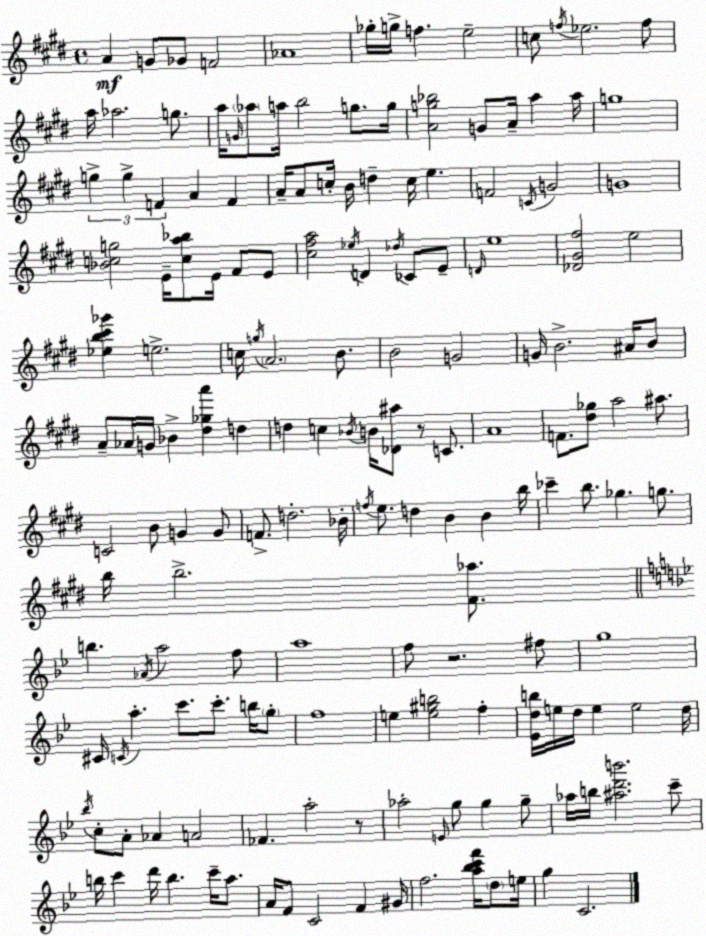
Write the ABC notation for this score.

X:1
T:
M:C
L:1/8
K:E
!mf!A2 =G _G =F4 | _A8 | ._g/2 !accent!=g/2 =f3 !tenuto!e4 | =c {/=f/2} _e6 =f |
a/2 _a6 =g3/2 | a/2 {=G/2} _a =a/2 b4 =g3/2 =g/2 | [A=g_b]4 =G !tenuto!A/2 a2 a/2 | =g8 |
(3!accent!=g2 !accent!=g2 =F2 A2 =F2 | !tenuto!A/2 A .=c/2 B/2 !tenuto!=d2 =c/2 e3 | =F4 {/=C/2} =G4 | =G8 |
[_B=c=g]4 !tenuto!E/2 [=ca_b] E/2 F E | [cfa]4 {/_e/2} =D2 {/_d/2} _C !tenuto!=E | {=D/2} e8 | [_DGf]4 e4 |
[_ebc'_g']2 !accent!=e6 | =c/2 {/=g/2} A6 B3/2 | B4 =G4 | =G/2 !accent!B6 ^A/2 B |
!tenuto!A _A/2 =G/2 !accent!_B2 [d_g=a']2 =d2 | =d2 =c2 {/_B/2} =B/2 [_D^a] z =C3/2 | A8 | =F3/2 [d_g] a4 ^a3/2 |
=C4 B =G2 =G | !accent!=F3/2 .=d6 ._B/2 | {/=f/2} e3/2 =d2 B2 B2 b/2 | !tenuto!_c'2 b3/2 _g3 =g3/2 |
b/2 !accent!b6 [F_a]3/2 ||
K:Bb
=b3 {/_A/2} =a4 f | a8 | f z6 ^f | g8 |
^C/2 {/=C/2} .a3 =c'3/2 .=c'3/2 =b/2 .g | f8 | =e2 [=e^g=b]4 .f2 | [Ed=b]/2 =e/2 d/2 =e2 =e4 d/2 |
{/b/2} .c .A _A2 =A4 | _F3 .a4 z | ._a4 {=E/2} g g2 !tenuto!g | _a/2 =b/2 [^ad'=b']6 !tenuto!c' |
=b/2 c'2 d'/2 =b3 !tenuto!c'/2 a3/2 | A/2 F C4 F2 ^G/2 | f6 [abc'f']/2 d =e/2 | g2 C6 |]